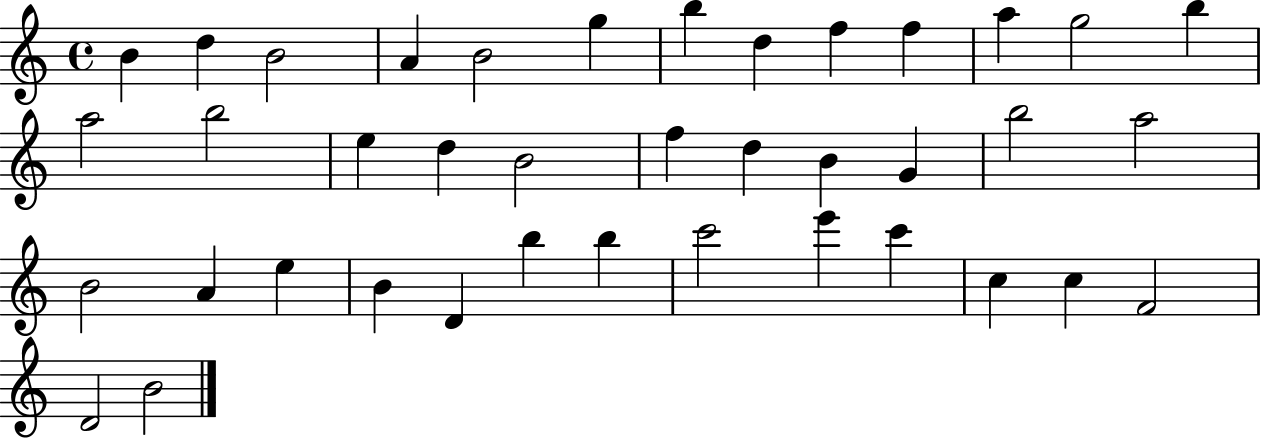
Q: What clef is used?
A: treble